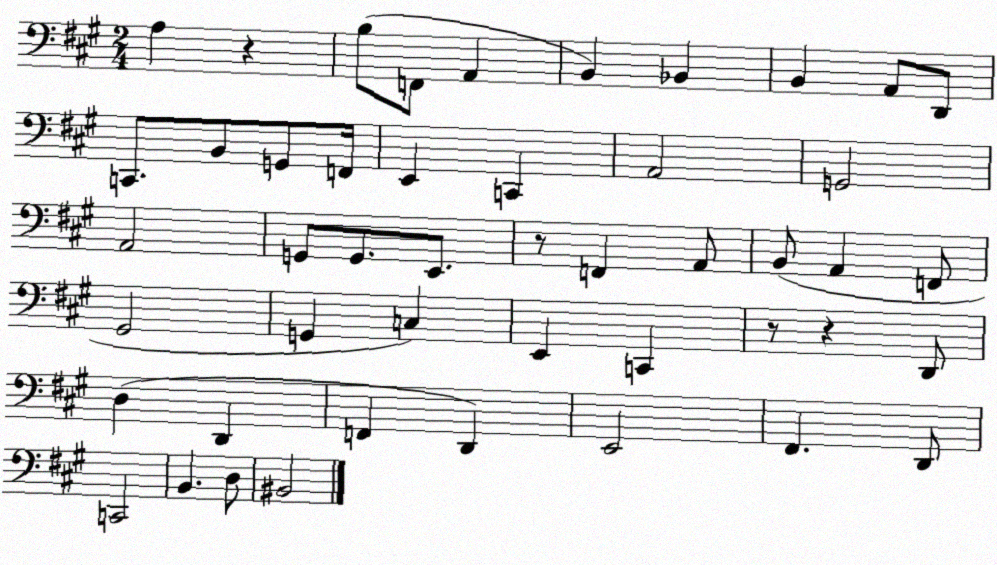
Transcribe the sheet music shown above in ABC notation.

X:1
T:
M:2/4
L:1/8
K:A clef=bass
A,2 z2 | (B, =F,, A,,2 | B,,2) _B,,2 | B,,2 A,, D,, |
=C,,3/2 B,, =G,, =F,,/2 | E,,2 =C,,2 | A,,4 | =G,,4 |
A,,4 | =G,, =G,,3/2 E,,3/2 | z =F,,2 A,, | (B,, A,,2 =F,, |
G,,4 | =G,,2 =C,2) | E,,2 =C,,2 | z z2 D,, |
(D,2 D,,2 | =F,,2 D,,2) | E,,4 | F,,3 D,, |
=C,,4 | B,,3 D, | ^B,,4 |]